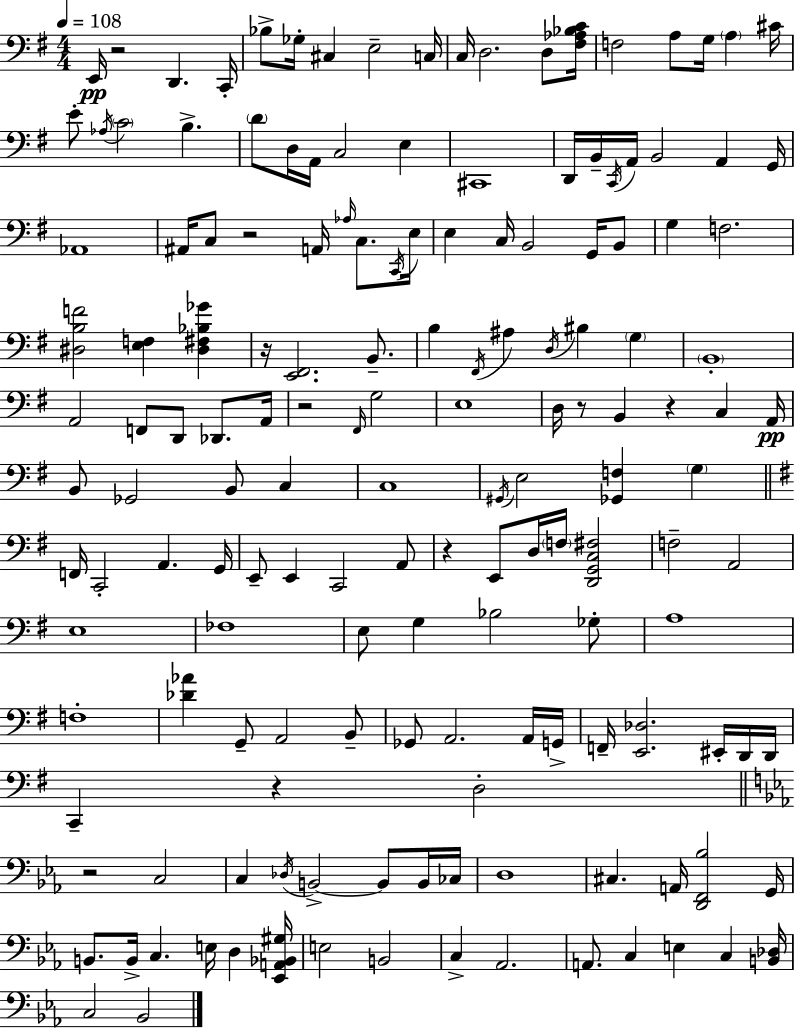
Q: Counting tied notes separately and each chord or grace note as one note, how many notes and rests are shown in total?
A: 157